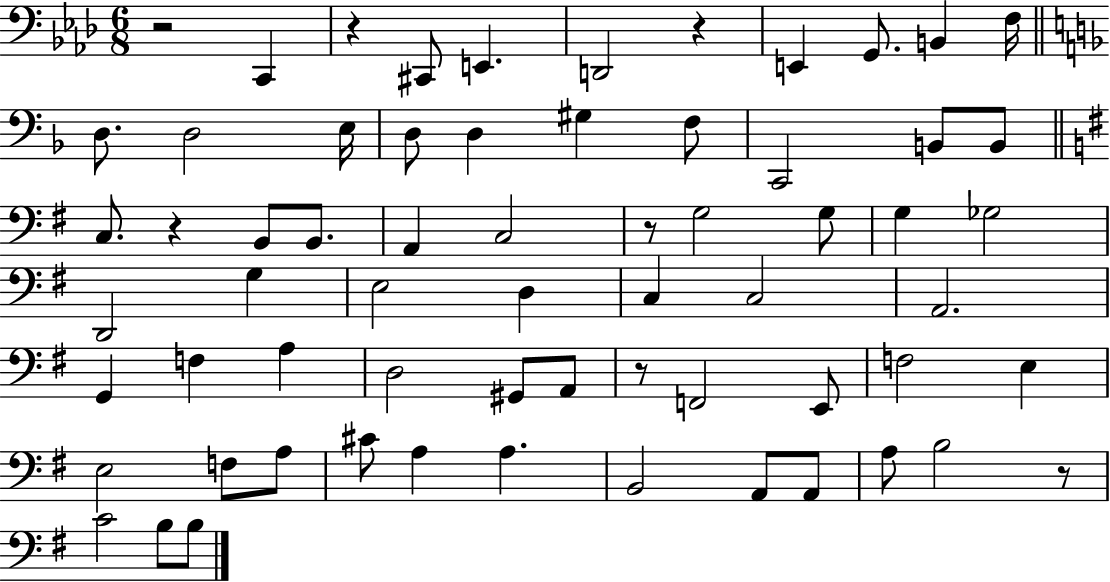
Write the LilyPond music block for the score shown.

{
  \clef bass
  \numericTimeSignature
  \time 6/8
  \key aes \major
  r2 c,4 | r4 cis,8 e,4. | d,2 r4 | e,4 g,8. b,4 f16 | \break \bar "||" \break \key f \major d8. d2 e16 | d8 d4 gis4 f8 | c,2 b,8 b,8 | \bar "||" \break \key g \major c8. r4 b,8 b,8. | a,4 c2 | r8 g2 g8 | g4 ges2 | \break d,2 g4 | e2 d4 | c4 c2 | a,2. | \break g,4 f4 a4 | d2 gis,8 a,8 | r8 f,2 e,8 | f2 e4 | \break e2 f8 a8 | cis'8 a4 a4. | b,2 a,8 a,8 | a8 b2 r8 | \break c'2 b8 b8 | \bar "|."
}